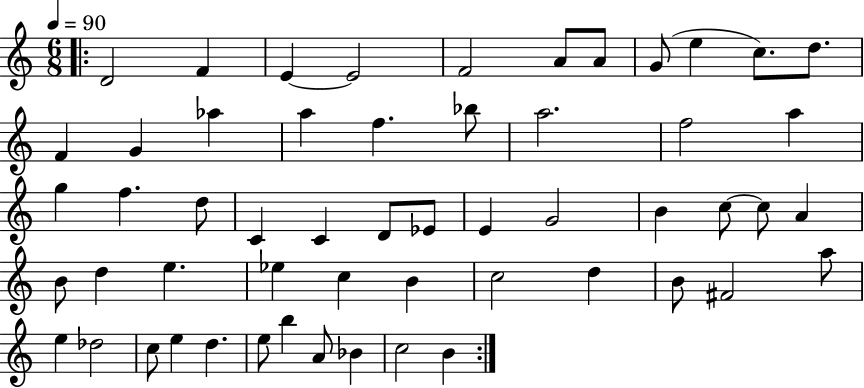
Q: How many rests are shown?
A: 0